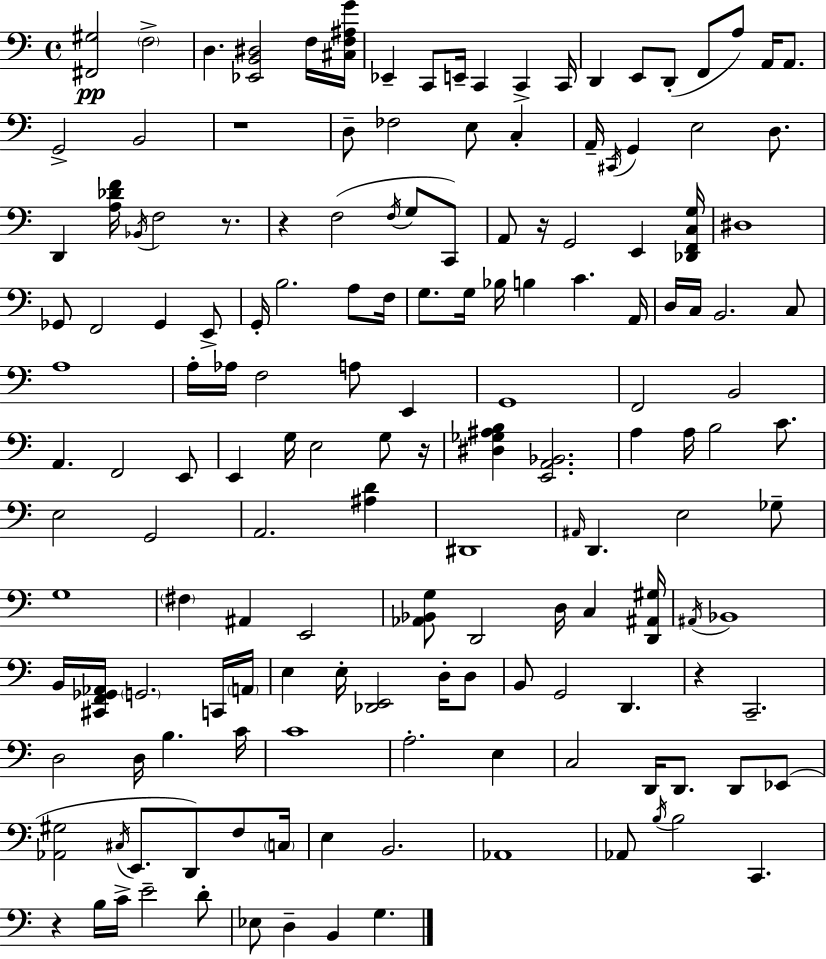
{
  \clef bass
  \time 4/4
  \defaultTimeSignature
  \key a \minor
  <fis, gis>2\pp \parenthesize f2-> | d4. <ees, b, dis>2 f16 <cis f ais g'>16 | ees,4-- c,8 e,16-- c,4 c,4-> c,16 | d,4 e,8 d,8-.( f,8 a8) a,16 a,8. | \break g,2-> b,2 | r1 | d8-- fes2 e8 c4-. | a,16-- \acciaccatura { cis,16 } g,4 e2 d8. | \break d,4 <a des' f'>16 \acciaccatura { bes,16 } f2 r8. | r4 f2( \acciaccatura { f16 } g8 c,8) | a,8 r16 g,2 e,4 <des, f, c g>16 | dis1 | \break ges,8 f,2 ges,4 e,8-> | g,16-. b2. a8 f16 | g8. g16 bes16 b4 c'4. a,16 | d16 c16 b,2. c8 | \break a1 | a16-. aes16 f2 a8 e,4 | g,1 | f,2 b,2 | \break a,4. f,2 e,8 | e,4 g16 e2 g8 r16 | <dis ges ais b>4 <e, a, bes,>2. | a4 a16 b2 c'8. | \break e2 g,2 | a,2. <ais d'>4 | dis,1 | \grace { ais,16 } d,4. e2 ges8-- | \break g1 | \parenthesize fis4 ais,4 e,2 | <aes, bes, g>8 d,2 d16 c4 <d, ais, gis>16 | \acciaccatura { ais,16 } bes,1 | \break b,16 <cis, f, ges, aes,>16 \parenthesize g,2. c,16 \parenthesize a,16 | e4 e16-. <des, e,>2 d16-. d8 | b,8 g,2 d,4. | r4 c,2.-- | \break d2 d16 b4. c'16 | c'1 | a2.-. e4 | c2 d,16 d,8. d,8 ees,8( | \break <aes, gis>2 \acciaccatura { cis16 } e,8. d,8) f8 \parenthesize c16 | e4 b,2. | aes,1 | aes,8 \acciaccatura { b16 } b2 c,4. | \break r4 b16 c'16-> e'2-- d'8-. | ees8 d4-- b,4 g4. | \bar "|."
}